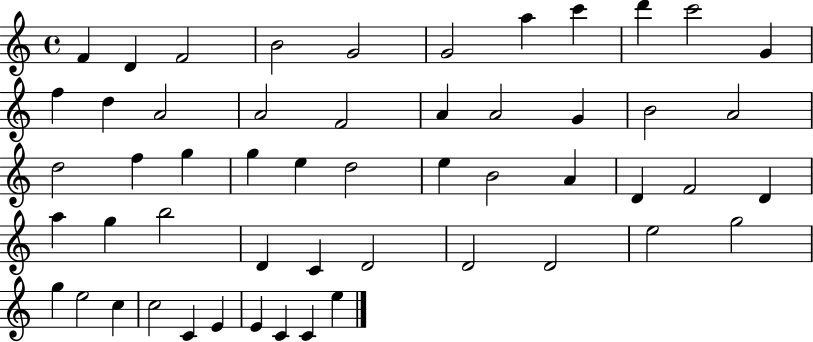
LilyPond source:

{
  \clef treble
  \time 4/4
  \defaultTimeSignature
  \key c \major
  f'4 d'4 f'2 | b'2 g'2 | g'2 a''4 c'''4 | d'''4 c'''2 g'4 | \break f''4 d''4 a'2 | a'2 f'2 | a'4 a'2 g'4 | b'2 a'2 | \break d''2 f''4 g''4 | g''4 e''4 d''2 | e''4 b'2 a'4 | d'4 f'2 d'4 | \break a''4 g''4 b''2 | d'4 c'4 d'2 | d'2 d'2 | e''2 g''2 | \break g''4 e''2 c''4 | c''2 c'4 e'4 | e'4 c'4 c'4 e''4 | \bar "|."
}